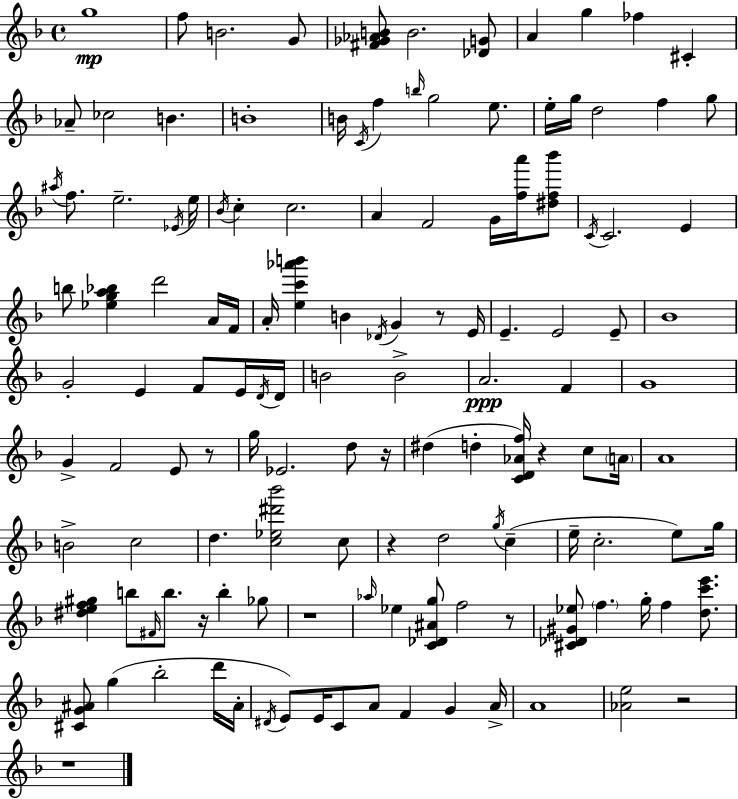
{
  \clef treble
  \time 4/4
  \defaultTimeSignature
  \key d \minor
  g''1\mp | f''8 b'2. g'8 | <fis' ges' aes' b'>8 b'2. <des' g'>8 | a'4 g''4 fes''4 cis'4-. | \break aes'8-- ces''2 b'4. | b'1-. | b'16 \acciaccatura { c'16 } f''4 \grace { b''16 } g''2 e''8. | e''16-. g''16 d''2 f''4 g''8 | \break \acciaccatura { ais''16 } f''8. e''2.-- \acciaccatura { ees'16 } e''16 | \acciaccatura { bes'16 } c''4-. c''2. | a'4 f'2 g'16 <f'' a'''>16 <dis'' f'' bes'''>8 | \acciaccatura { c'16 } c'2. e'4 | \break b''8 <ees'' g'' a'' bes''>4 d'''2 a'16 f'16 | a'16-. <e'' c''' aes''' b'''>4 b'4 \acciaccatura { des'16 } g'4 r8 e'16 | e'4.-- e'2 e'8-- | bes'1 | \break g'2-. e'4 f'8 e'16 \acciaccatura { d'16 } d'16 | b'2 b'2-> | a'2.\ppp f'4 | g'1 | \break g'4-> f'2 e'8 r8 | g''16 ees'2. d''8 r16 | dis''4( d''4-. <c' d' aes' f''>16) r4 c''8 \parenthesize a'16 | a'1 | \break b'2-> c''2 | d''4. <c'' ees'' dis''' bes'''>2 c''8 | r4 d''2 \acciaccatura { g''16 }( c''4-- | e''16-- c''2.-. e''8) g''16 | \break <dis'' e'' f'' gis''>4 b''8 \grace { fis'16 } b''8. r16 b''4-. ges''8 | r1 | \grace { aes''16 } ees''4 <c' des' ais' g''>8 f''2 r8 | <cis' des' gis' ees''>8 \parenthesize f''4. g''16-. f''4 <d'' c''' e'''>8. | \break <cis' g' ais'>8 g''4( bes''2-. d'''16 ais'16-. | \acciaccatura { dis'16 }) e'8 e'16 c'8 a'8 f'4 g'4 a'16-> | a'1 | <aes' e''>2 r2 | \break r1 | \bar "|."
}